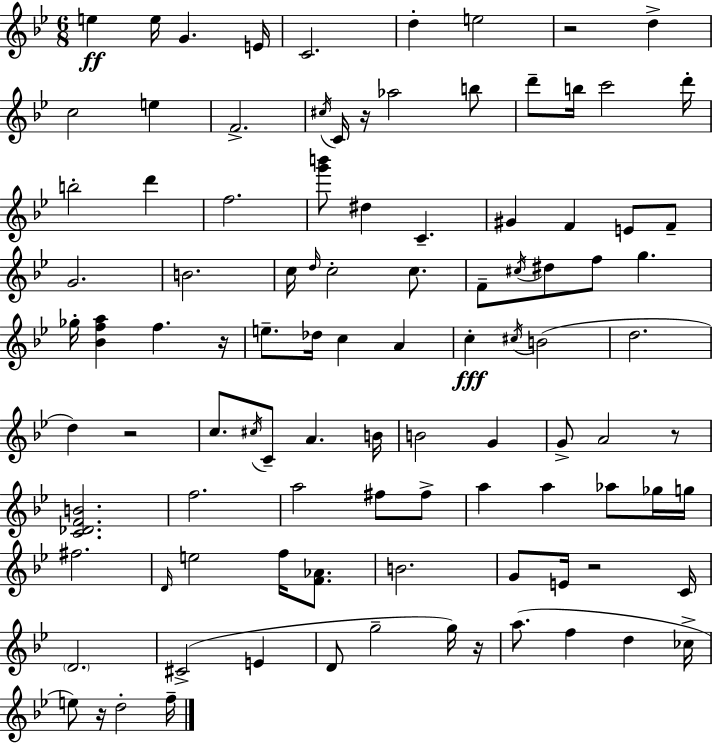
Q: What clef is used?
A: treble